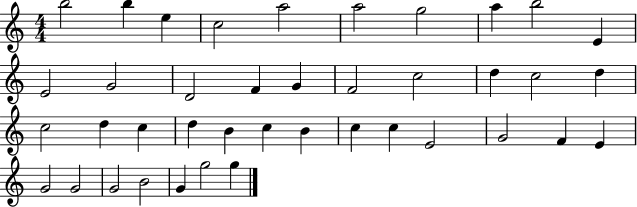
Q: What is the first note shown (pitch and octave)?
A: B5